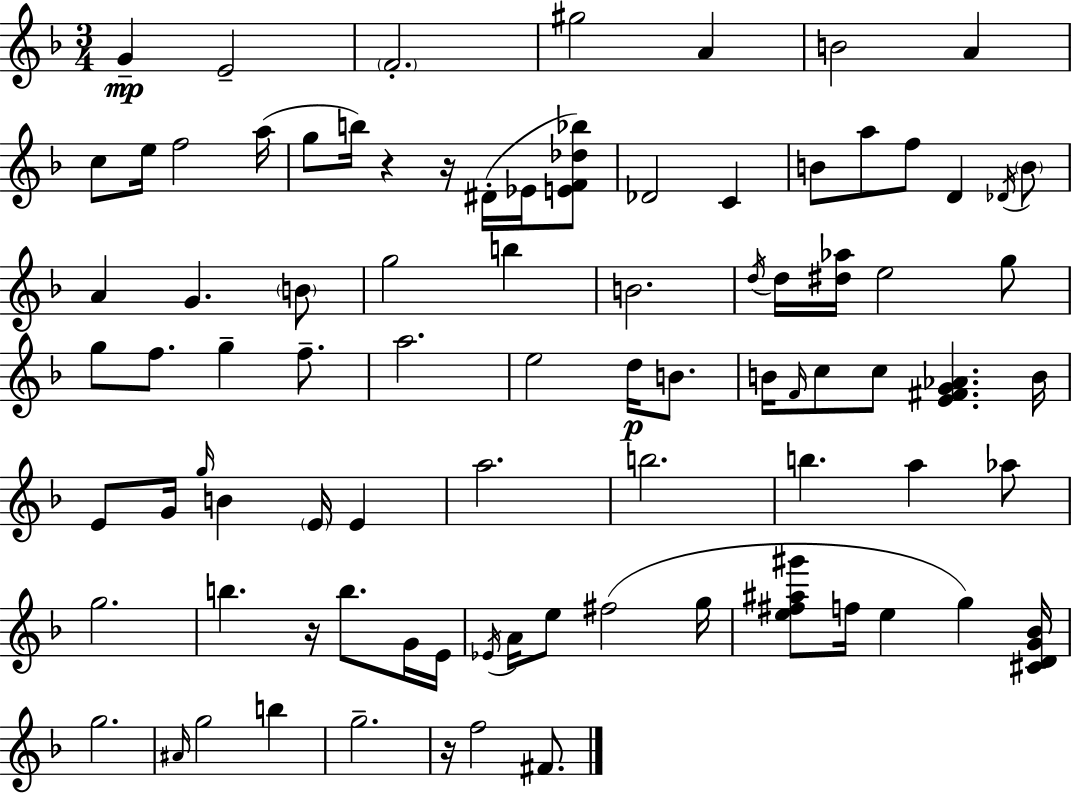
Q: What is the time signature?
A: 3/4